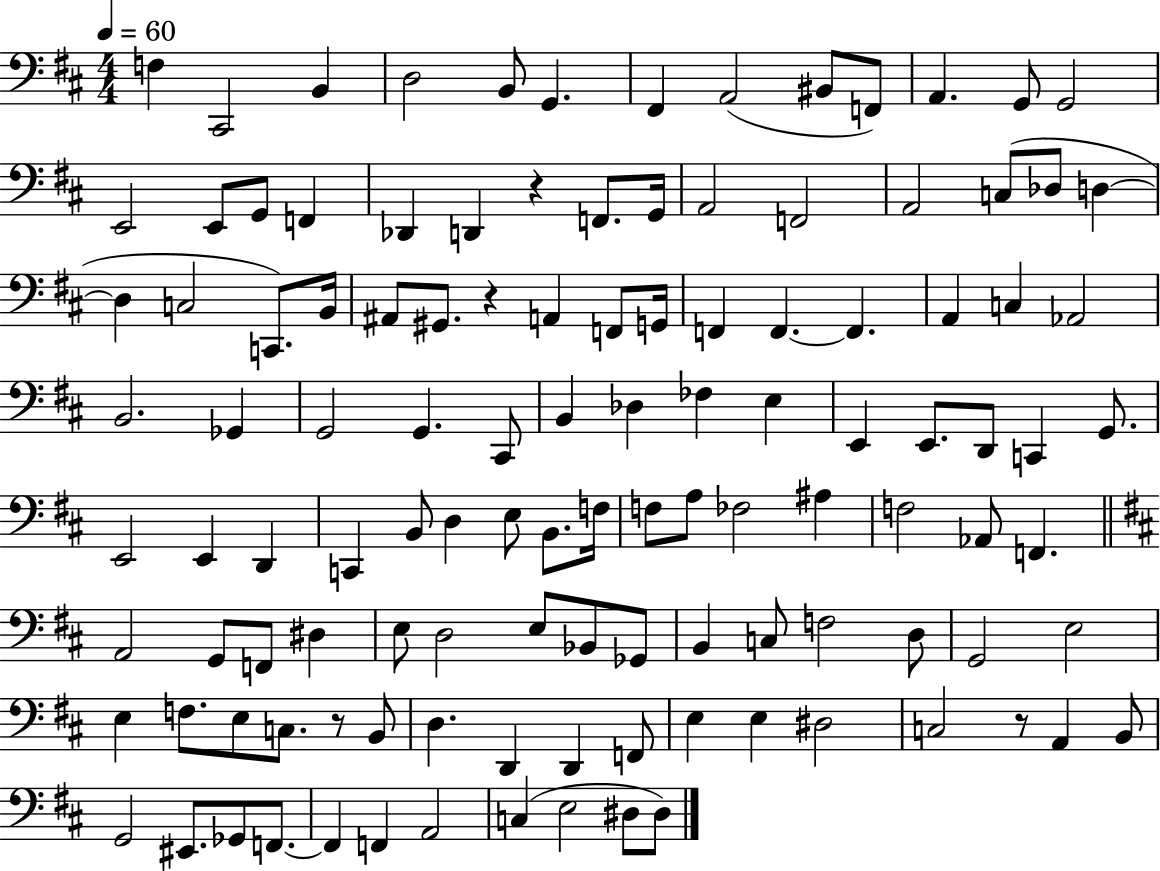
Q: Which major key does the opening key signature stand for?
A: D major